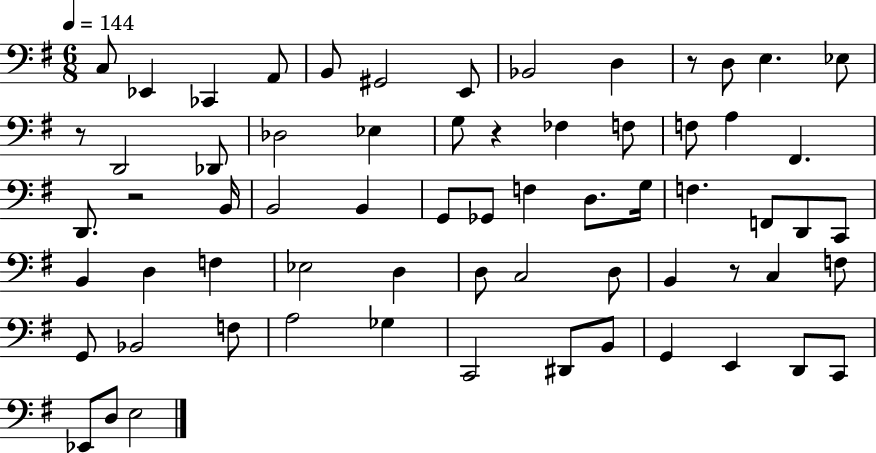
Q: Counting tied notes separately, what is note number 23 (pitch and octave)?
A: D2